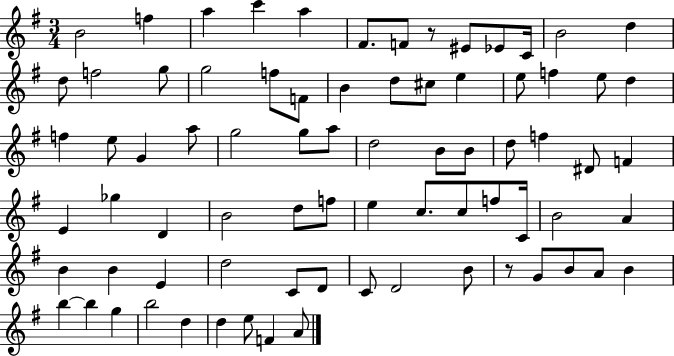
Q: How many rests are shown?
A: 2